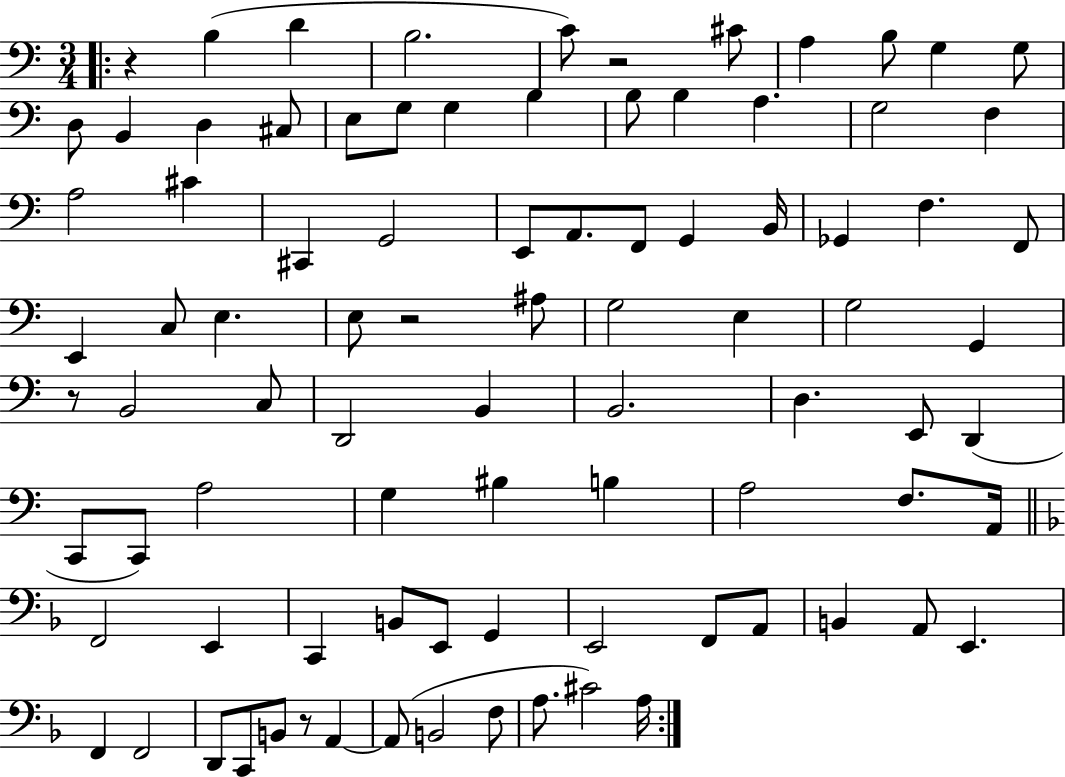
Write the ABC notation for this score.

X:1
T:
M:3/4
L:1/8
K:C clef=bass
|: z2 (B,2 D2 | B,6 | C) z4 ^C | A,2 B, G,2 G, |
D, B,,2 D,2 ^C, | E, G, G,2 B,2 | B, B,2 A,3 | G,4 F,2 |
A,4 ^C2 | ^C,,2 G,,4 | E,, A,,3/2 F,, G,,2 B,,/2 | _G,,2 F,3 F,, |
E,,2 C, E,3 | E, z4 ^A, | G,4 E,2 | G,4 G,,2 |
z B,,4 C, | D,,4 B,,2 | B,,6 | D,3 E,, (D,,2 |
C,, C,,) A,4 | G,2 ^B,2 =B,2 | A,4 F,3/2 A,,/2 ||
K:F clef=bass
F,,4 E,,2 | C,,2 =B,, E,, G,,2 | E,,4 F,, A,, | =B,,2 A,, E,,3 |
F,,2 F,,4 | D,, C,, =B,, z A,,2- | (A,, =B,,4 F, | A,3/2 ^C4) A,/2 :|